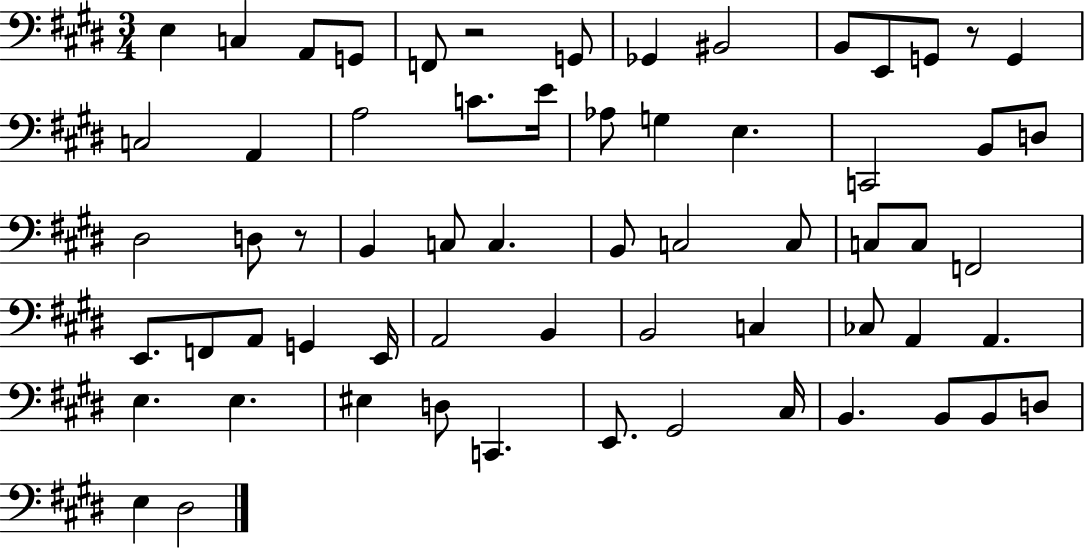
E3/q C3/q A2/e G2/e F2/e R/h G2/e Gb2/q B#2/h B2/e E2/e G2/e R/e G2/q C3/h A2/q A3/h C4/e. E4/s Ab3/e G3/q E3/q. C2/h B2/e D3/e D#3/h D3/e R/e B2/q C3/e C3/q. B2/e C3/h C3/e C3/e C3/e F2/h E2/e. F2/e A2/e G2/q E2/s A2/h B2/q B2/h C3/q Cb3/e A2/q A2/q. E3/q. E3/q. E#3/q D3/e C2/q. E2/e. G#2/h C#3/s B2/q. B2/e B2/e D3/e E3/q D#3/h